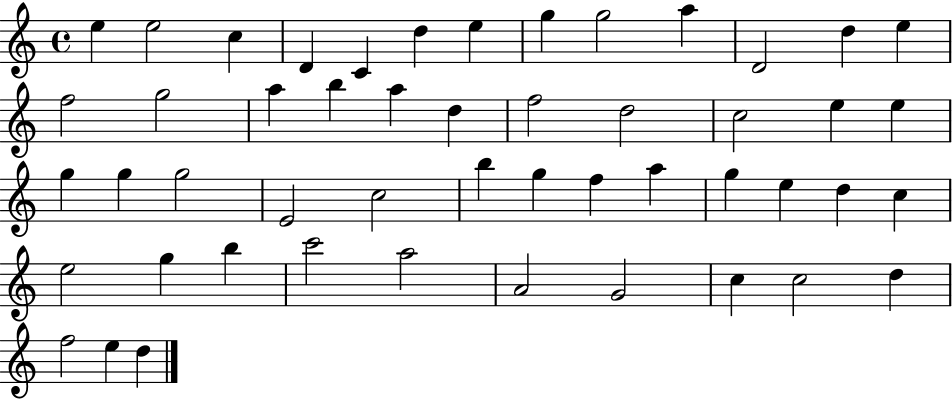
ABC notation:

X:1
T:
M:C
L:1/8
K:C
e2 e4 c2 | D2 C2 d2 e2 | g2 g4 a2 | D4 d2 e2 |
f4 g4 | a2 b2 a2 d2 | f4 d4 | c4 e2 e2 |
g2 g2 g4 | E4 c4 | b2 g2 f2 a2 | g2 e2 d2 c2 |
e4 g2 b2 | c'4 a4 | A4 G4 | c2 c4 d2 |
f4 e2 d2 |]